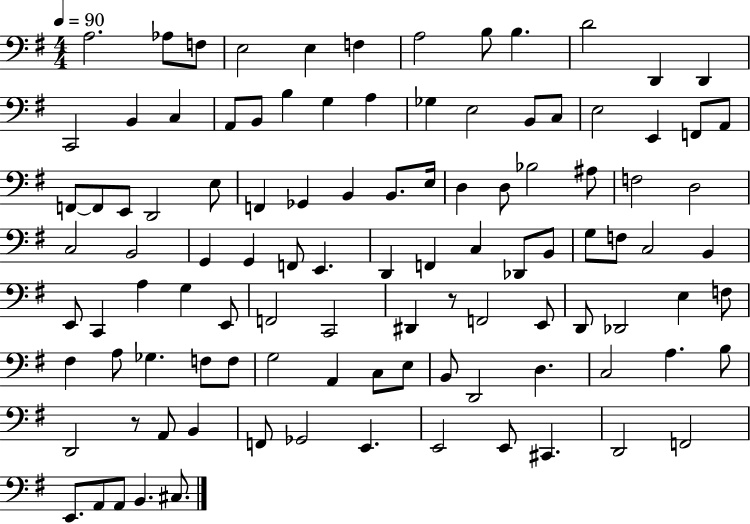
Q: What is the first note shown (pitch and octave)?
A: A3